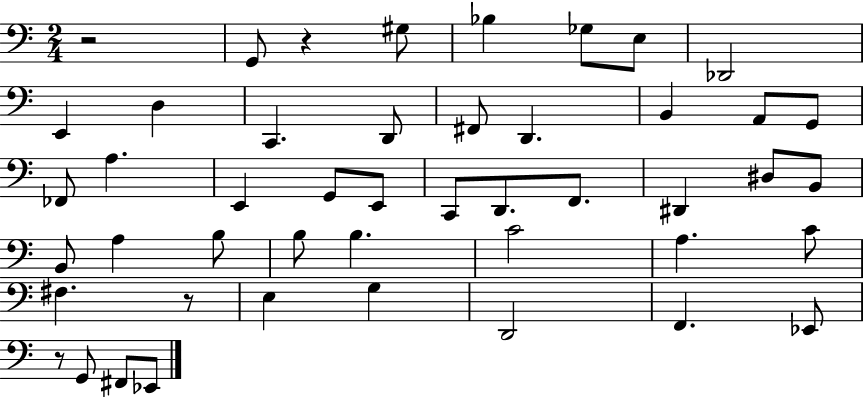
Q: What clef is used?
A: bass